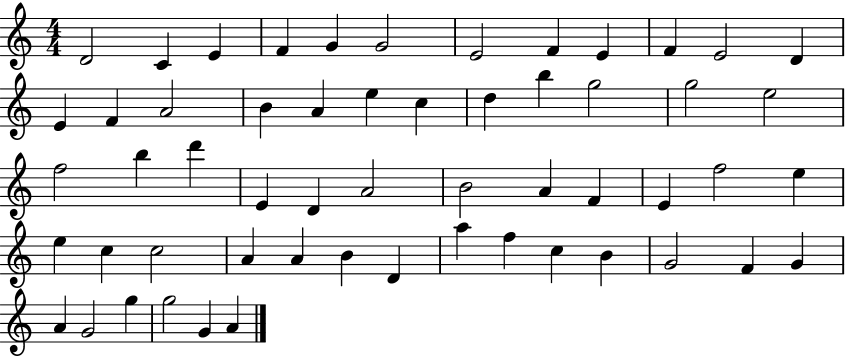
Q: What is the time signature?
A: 4/4